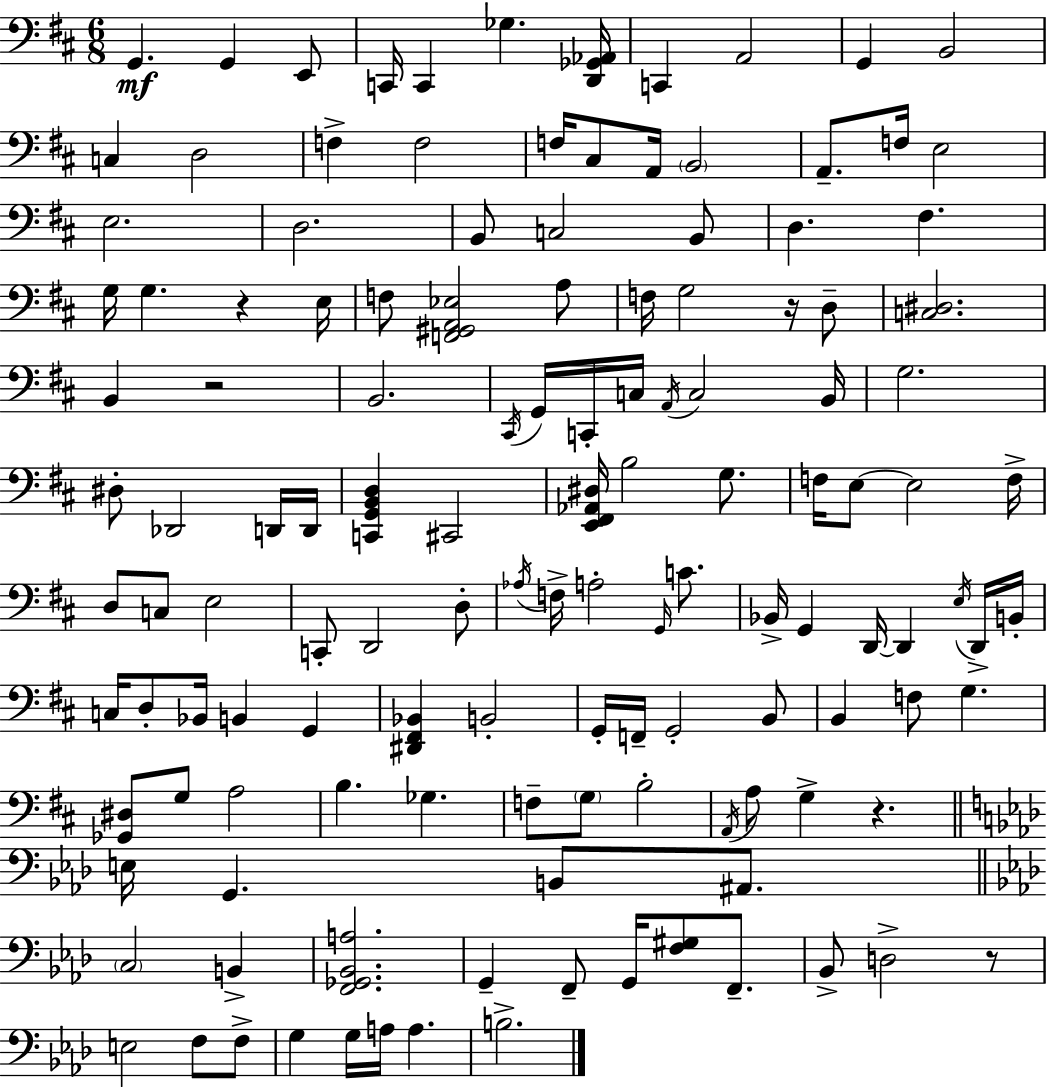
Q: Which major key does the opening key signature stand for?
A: D major